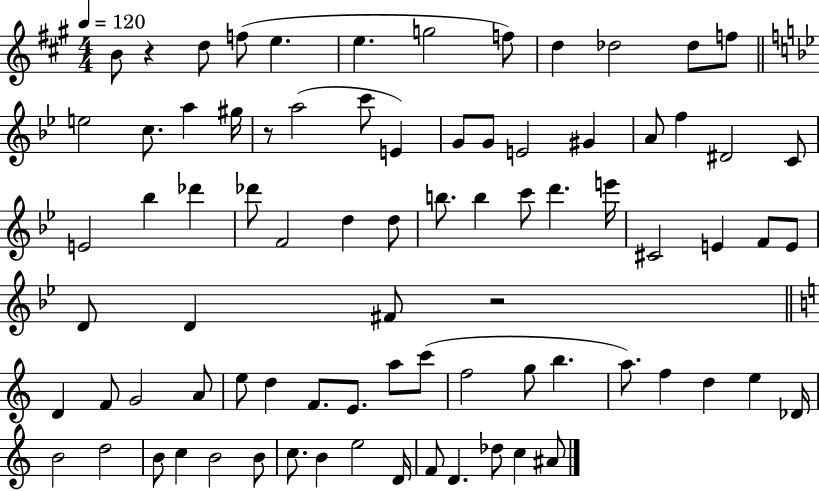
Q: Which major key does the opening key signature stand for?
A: A major